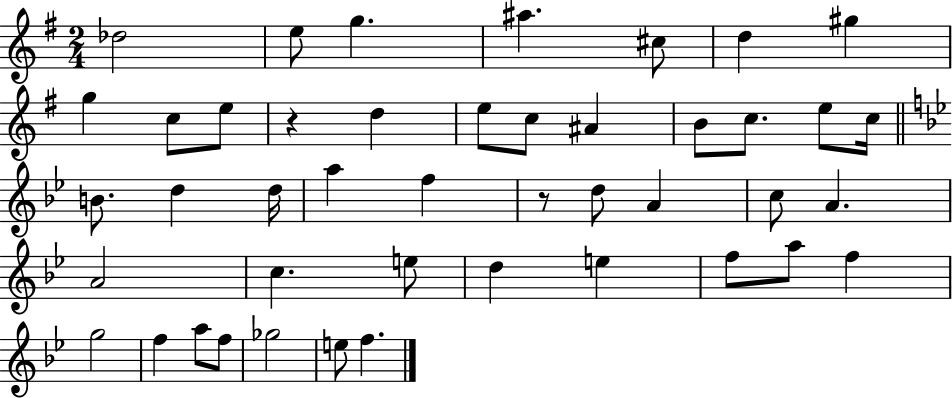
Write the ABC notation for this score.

X:1
T:
M:2/4
L:1/8
K:G
_d4 | e g3 | ^a3 ^c | d2 ^g2 |
g2 c e | z2 d2 | e c ^A2 | B c3/2 e c/2 ||
K:Gm
=B3/2 d2 d/2 | a2 f2 | z d A2 | c A3 |
A4 | c3 =e | d2 =e2 | f a f2 |
g4 | f2 a f | _g4 | =e f3 |]